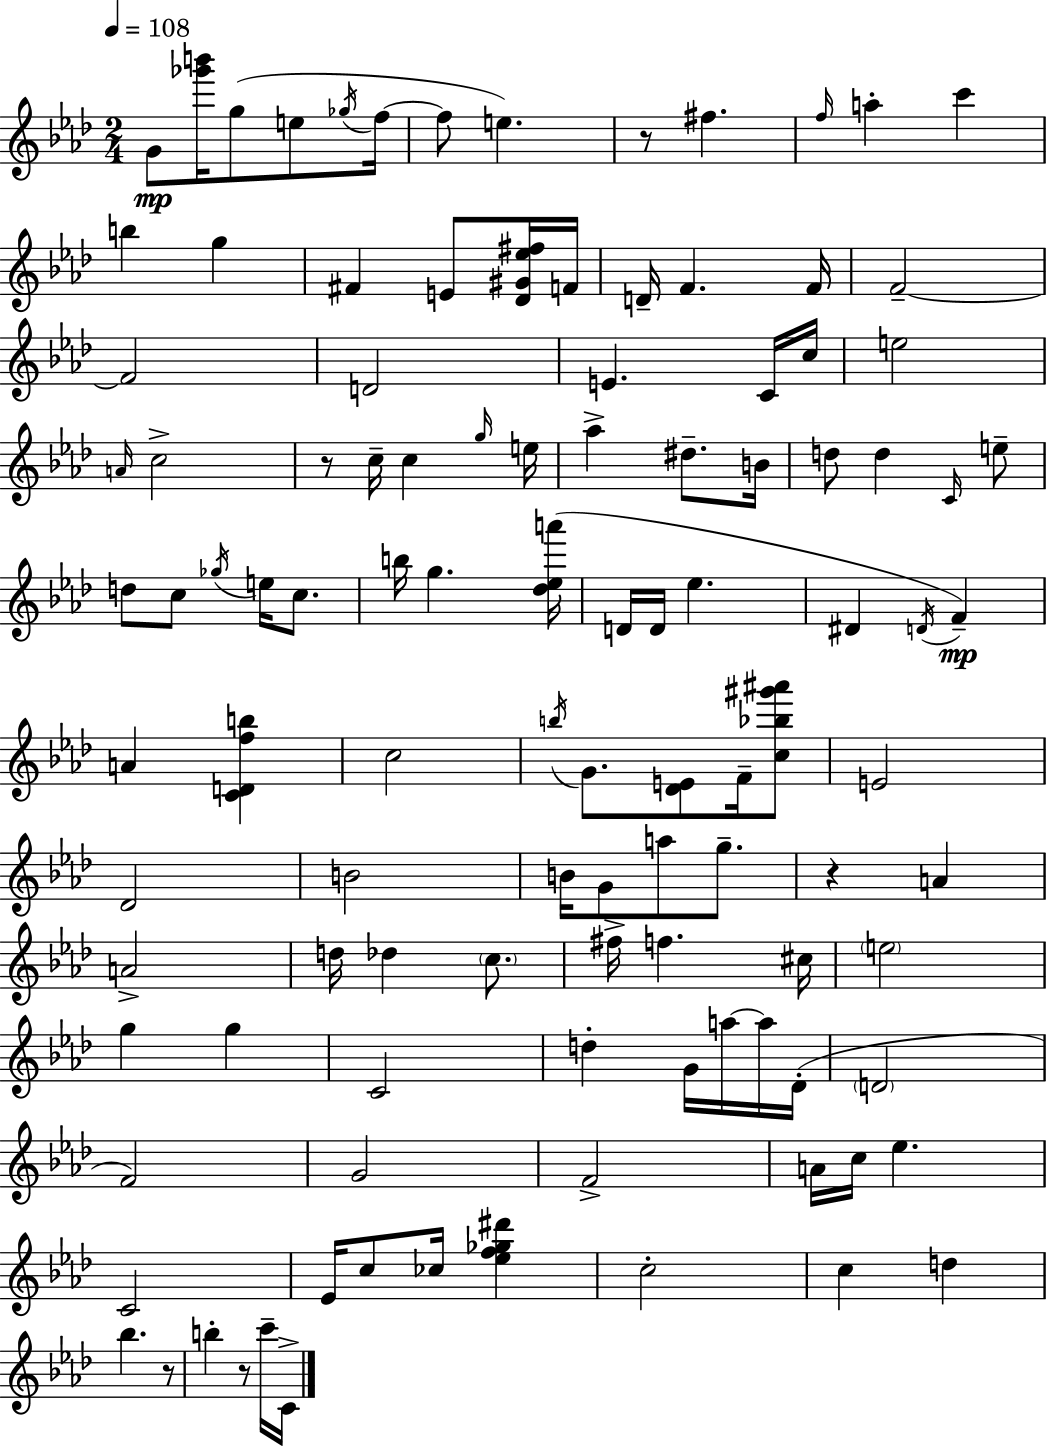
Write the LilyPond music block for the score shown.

{
  \clef treble
  \numericTimeSignature
  \time 2/4
  \key f \minor
  \tempo 4 = 108
  g'8\mp <ges''' b'''>16 g''8( e''8 \acciaccatura { ges''16 } f''16~ | f''8 e''4.) | r8 fis''4. | \grace { f''16 } a''4-. c'''4 | \break b''4 g''4 | fis'4 e'8 <des' gis' ees'' fis''>16 f'16 | d'16-- f'4. f'16 | f'2--~ | \break f'2 | d'2 | e'4. c'16 c''16 | e''2 | \break \grace { a'16 } c''2-> | r8 c''16-- c''4 \grace { g''16 } e''16 | aes''4-> dis''8.-- b'16 | d''8 d''4 \grace { c'16 } e''8-- | \break d''8 c''8 \acciaccatura { ges''16 } e''16 c''8. | b''16 g''4. <des'' ees'' a'''>16( | d'16 d'16 ees''4. | dis'4 \acciaccatura { d'16 }\mp) f'4-- | \break a'4 <c' d' f'' b''>4 | c''2 | \acciaccatura { b''16 } g'8. <des' e'>8 f'16-- <c'' bes'' gis''' ais'''>8 | e'2 | \break des'2 | b'2 | b'16 g'8 a''8 g''8.-- | r4 a'4 | \break a'2-> | d''16 des''4 \parenthesize c''8. | fis''16-> f''4. cis''16 | \parenthesize e''2 | \break g''4 g''4 | c'2 | d''4-. g'16 a''16~ a''16 des'16-.( | \parenthesize d'2 | \break f'2) | g'2 | f'2-> | a'16 c''16 ees''4. | \break c'2 | ees'16 c''8 ces''16 <ees'' f'' ges'' dis'''>4 | c''2-. | c''4 d''4 | \break bes''4. r8 | b''4-. r8 c'''16-- c'16-> | \bar "|."
}